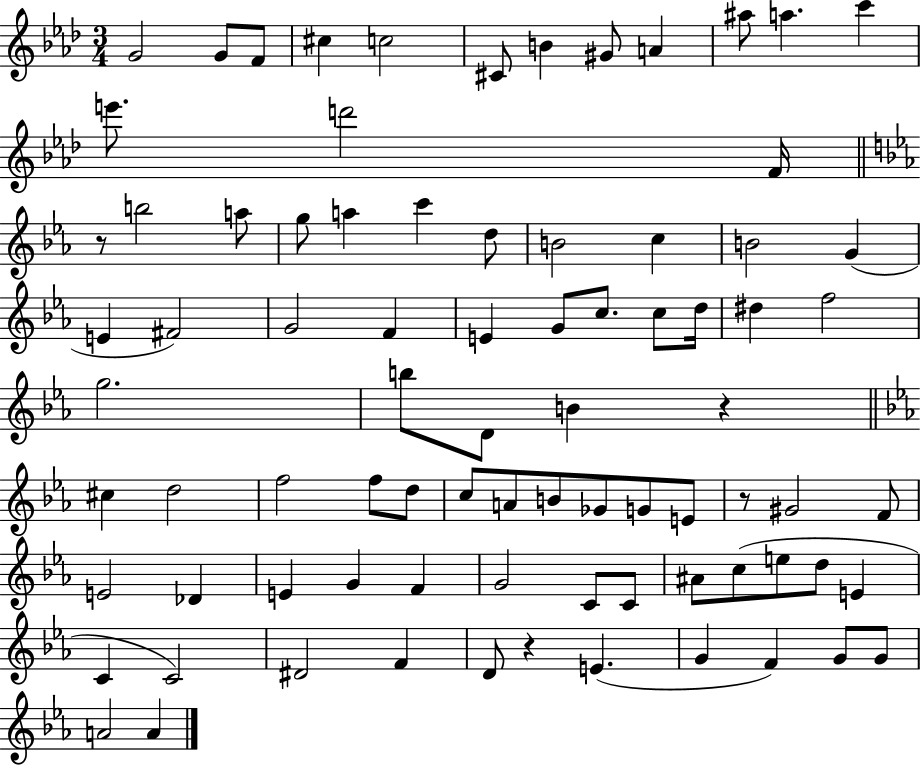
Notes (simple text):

G4/h G4/e F4/e C#5/q C5/h C#4/e B4/q G#4/e A4/q A#5/e A5/q. C6/q E6/e. D6/h F4/s R/e B5/h A5/e G5/e A5/q C6/q D5/e B4/h C5/q B4/h G4/q E4/q F#4/h G4/h F4/q E4/q G4/e C5/e. C5/e D5/s D#5/q F5/h G5/h. B5/e D4/e B4/q R/q C#5/q D5/h F5/h F5/e D5/e C5/e A4/e B4/e Gb4/e G4/e E4/e R/e G#4/h F4/e E4/h Db4/q E4/q G4/q F4/q G4/h C4/e C4/e A#4/e C5/e E5/e D5/e E4/q C4/q C4/h D#4/h F4/q D4/e R/q E4/q. G4/q F4/q G4/e G4/e A4/h A4/q